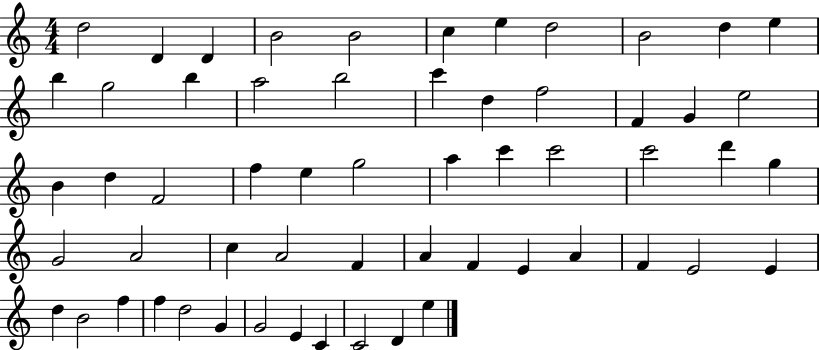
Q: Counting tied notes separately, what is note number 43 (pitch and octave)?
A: A4